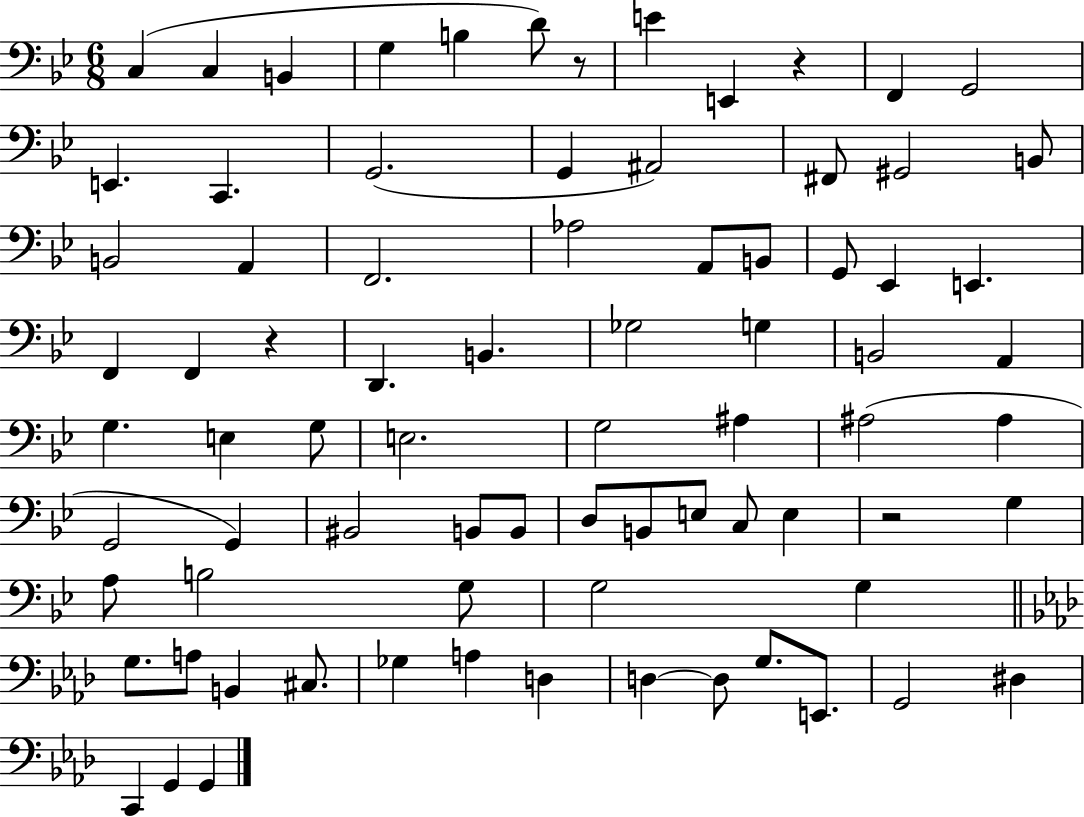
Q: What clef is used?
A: bass